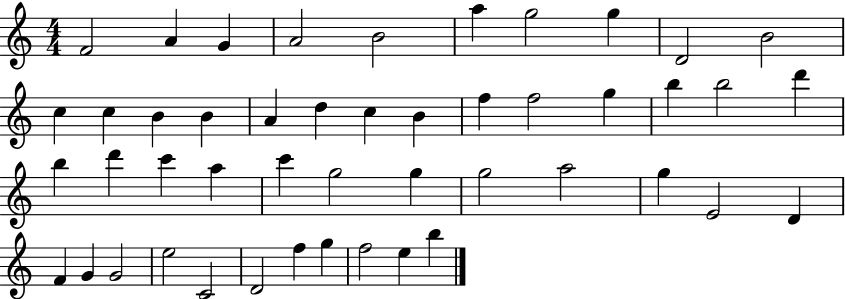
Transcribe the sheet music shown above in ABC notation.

X:1
T:
M:4/4
L:1/8
K:C
F4 A2 G2 | A4 B4 | a2 g4 g2 | D4 B4 |
c2 c2 B2 B2 | A2 d2 c2 B2 | f2 f4 g2 | b2 b4 d'2 |
b2 d'2 c'2 a2 | c'2 g4 g2 | g4 a4 | g2 E4 D2 |
F2 G2 G4 | e4 C4 | D4 f2 g2 | f4 e2 b2 |]